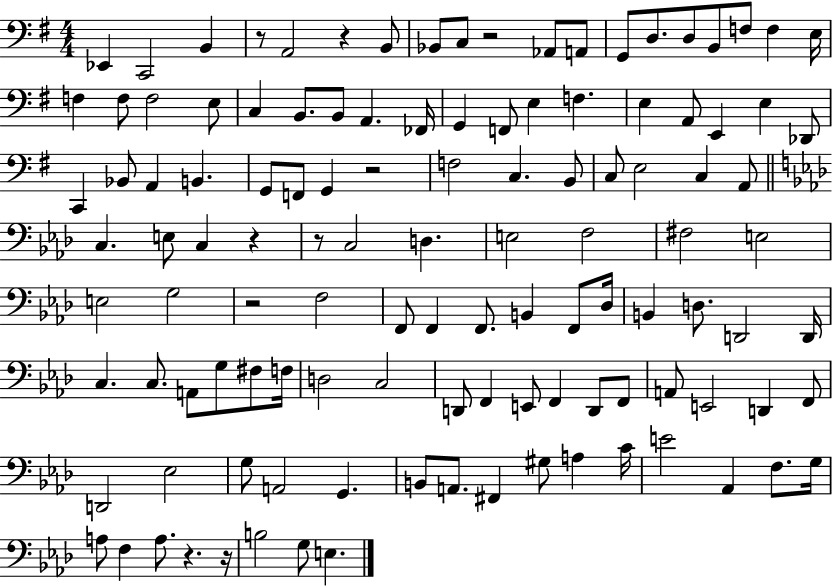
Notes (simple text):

Eb2/q C2/h B2/q R/e A2/h R/q B2/e Bb2/e C3/e R/h Ab2/e A2/e G2/e D3/e. D3/e B2/e F3/e F3/q E3/s F3/q F3/e F3/h E3/e C3/q B2/e. B2/e A2/q. Fb2/s G2/q F2/e E3/q F3/q. E3/q A2/e E2/q E3/q Db2/e C2/q Bb2/e A2/q B2/q. G2/e F2/e G2/q R/h F3/h C3/q. B2/e C3/e E3/h C3/q A2/e C3/q. E3/e C3/q R/q R/e C3/h D3/q. E3/h F3/h F#3/h E3/h E3/h G3/h R/h F3/h F2/e F2/q F2/e. B2/q F2/e Db3/s B2/q D3/e. D2/h D2/s C3/q. C3/e. A2/e G3/e F#3/e F3/s D3/h C3/h D2/e F2/q E2/e F2/q D2/e F2/e A2/e E2/h D2/q F2/e D2/h Eb3/h G3/e A2/h G2/q. B2/e A2/e. F#2/q G#3/e A3/q C4/s E4/h Ab2/q F3/e. G3/s A3/e F3/q A3/e. R/q. R/s B3/h G3/e E3/q.